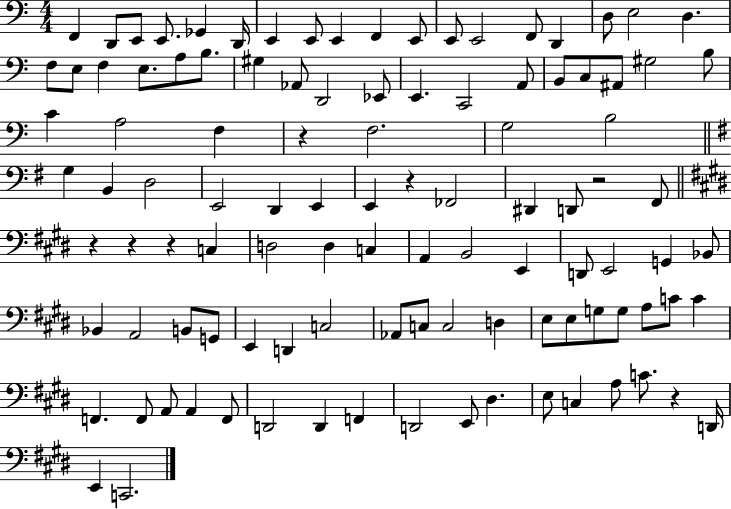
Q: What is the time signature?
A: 4/4